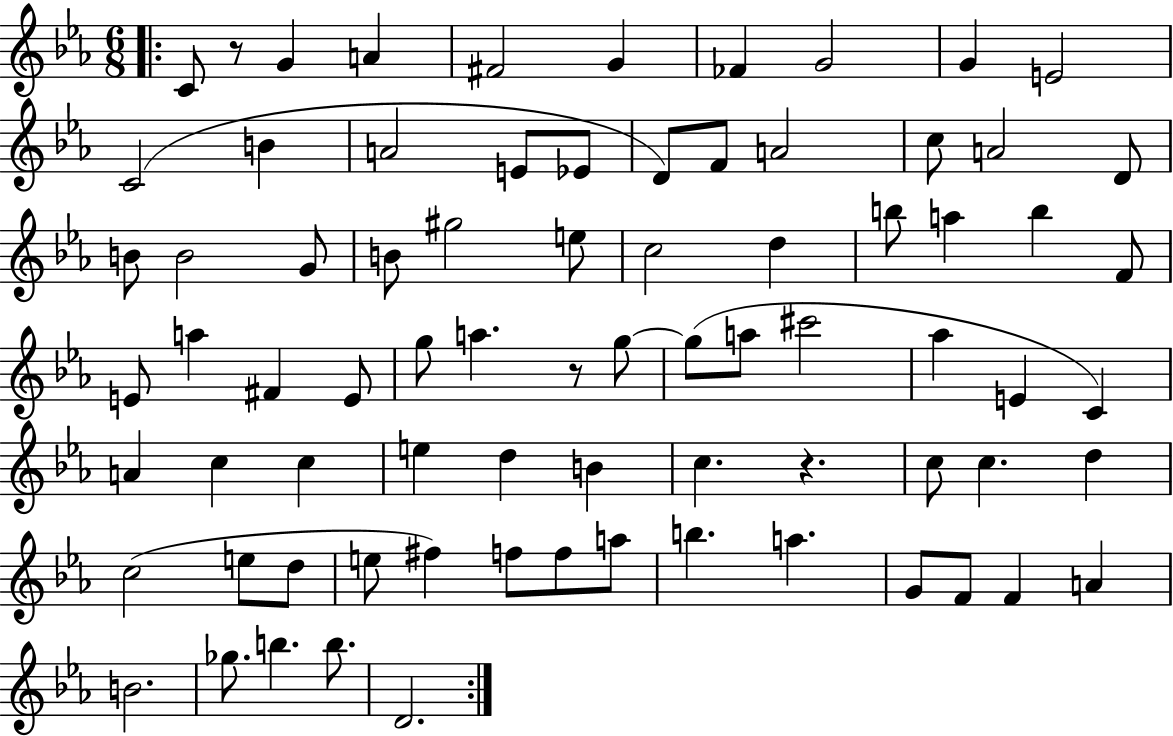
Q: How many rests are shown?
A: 3